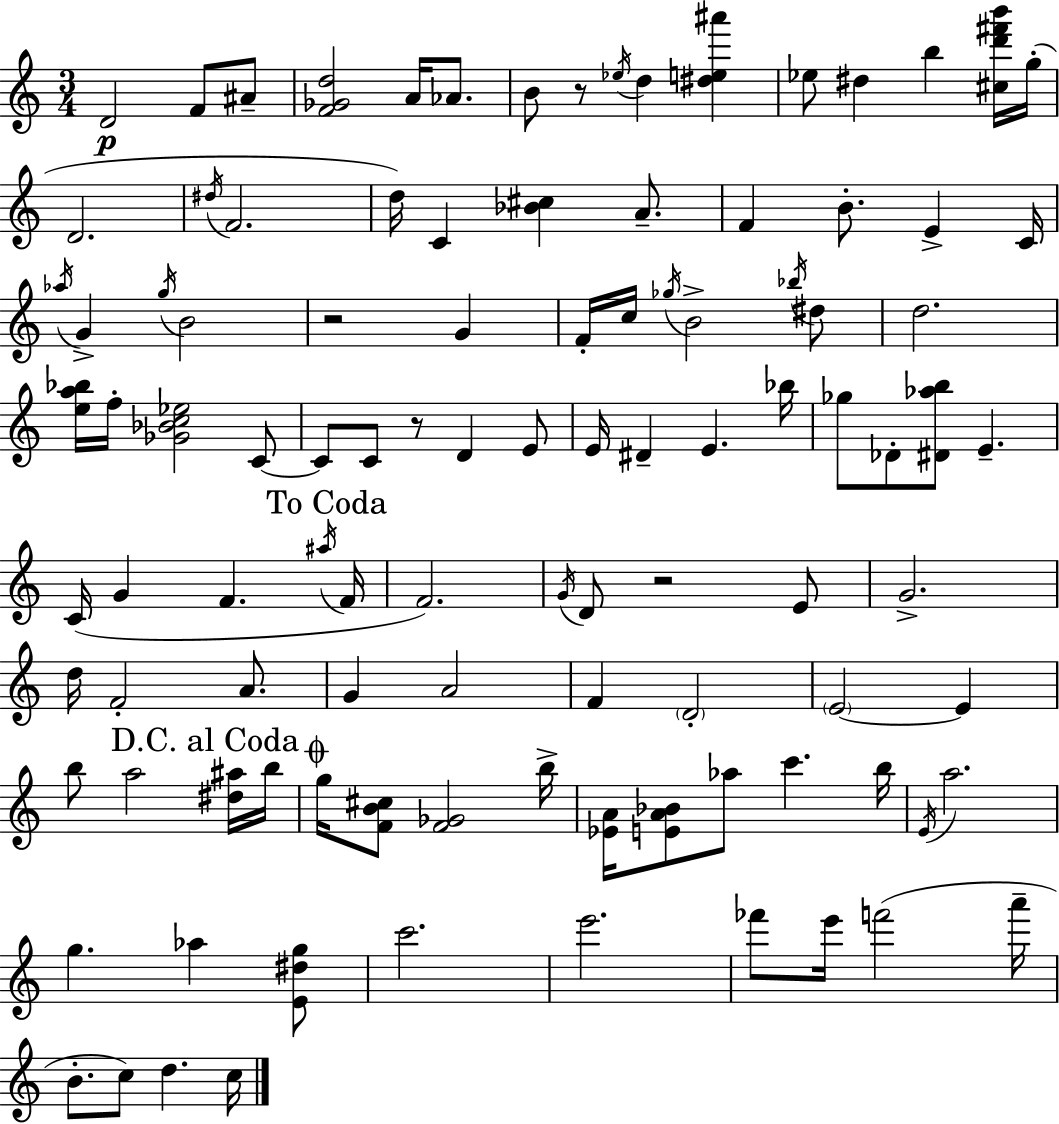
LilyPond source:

{
  \clef treble
  \numericTimeSignature
  \time 3/4
  \key a \minor
  d'2\p f'8 ais'8-- | <f' ges' d''>2 a'16 aes'8. | b'8 r8 \acciaccatura { ees''16 } d''4 <dis'' e'' ais'''>4 | ees''8 dis''4 b''4 <cis'' d''' fis''' b'''>16 g''16-.( | \break d'2. | \acciaccatura { dis''16 } f'2. | d''16) c'4 <bes' cis''>4 a'8.-- | f'4 b'8.-. e'4-> c'16 | \break \acciaccatura { aes''16 } g'4-> \acciaccatura { g''16 } b'2 | r2 g'4 | f'16-. c''16 \acciaccatura { ges''16 } b'2-> \acciaccatura { bes''16 } dis''8 | d''2. | \break <e'' a'' bes''>16 f''16-. <ges' bes' c'' ees''>2 c'8~ | c'8 c'8 r8 d'4 e'8 | e'16 dis'4-- e'4. bes''16 | ges''8 des'8-. <dis' aes'' b''>8 e'4.-- | \break c'16( g'4 f'4. \acciaccatura { ais''16 } f'16 | \once \override Score.RehearsalMark.break-visibility = #begin-of-line-invisible \once \override Score.RehearsalMark.self-alignment-X = #RIGHT \mark "To Coda" f'2.) | \acciaccatura { g'16 } d'8 r2 e'8 | g'2.-> | \break d''16 f'2-. a'8. | g'4 a'2 | f'4 \parenthesize d'2-. | \parenthesize e'2~ e'4 | \break b''8 a''2 <dis'' ais''>16 b''16 | \once \override Score.RehearsalMark.break-visibility = #begin-of-line-invisible \once \override Score.RehearsalMark.self-alignment-X = #RIGHT \mark "D.C. al Coda" <>^\markup { \musicglyph "scripts.coda" } g''16 <f' b' cis''>8 <f' ges'>2 b''16-> | <ees' a'>16 <e' a' bes'>8 aes''8 c'''4. b''16 | \acciaccatura { e'16 } a''2. | \break g''4. aes''4 <e' dis'' g''>8 | c'''2. | e'''2. | fes'''8 e'''16 f'''2( a'''16-- | \break b'8.-. c''8) d''4. c''16 | \bar "|."
}